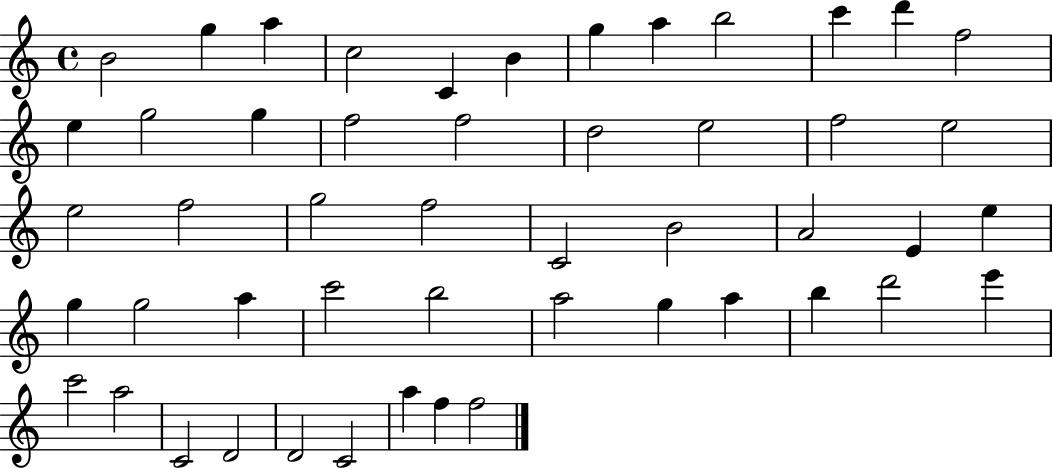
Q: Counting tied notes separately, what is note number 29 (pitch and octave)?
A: E4